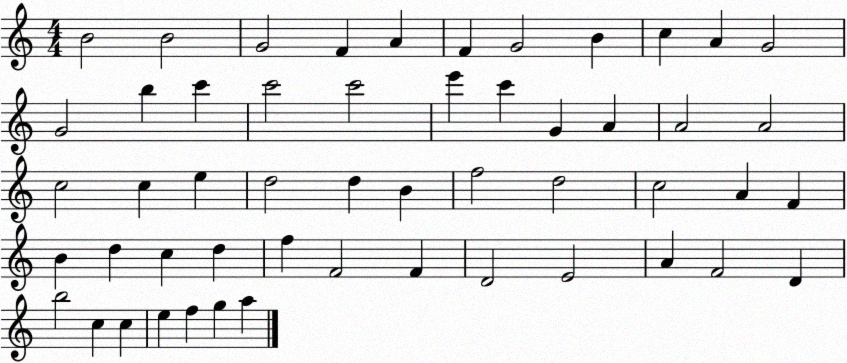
X:1
T:
M:4/4
L:1/8
K:C
B4 B4 | G4 F2 A2 | F2 G4 B2 | c2 A2 G4 |
G4 b2 c'2 | c'4 c'4 | e'2 c'2 G2 A2 | A4 A4 |
c4 c2 e2 | d4 d2 B2 | f4 d4 | c4 A2 F2 |
B2 d2 c2 d2 | f2 F4 F2 | D4 E4 | A2 F4 D2 |
b4 c2 c2 | e2 f2 g2 a2 |]